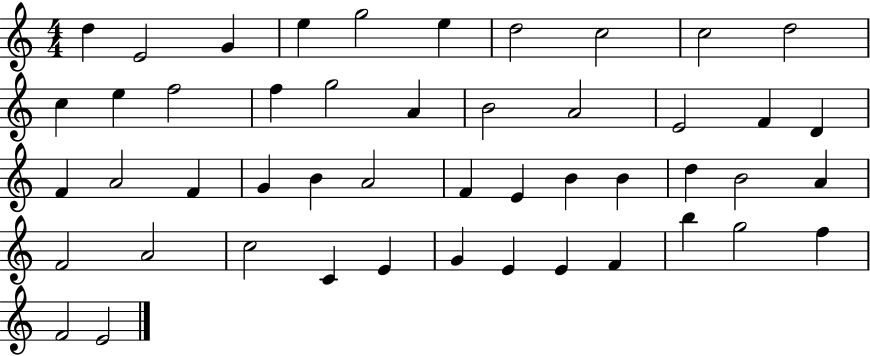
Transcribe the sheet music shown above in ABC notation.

X:1
T:
M:4/4
L:1/8
K:C
d2 E4 G2 | e2 g4 e2 | d4 c4 | c4 d4 |
c2 e2 f4 | f2 g4 A2 | B4 A4 | E4 F2 D2 |
F2 A4 F2 | G2 B2 A4 | F2 E2 B2 B2 | d2 B4 A2 |
F4 A4 | c4 C2 E2 | G2 E2 E2 F2 | b2 g4 f2 |
F4 E4 |]